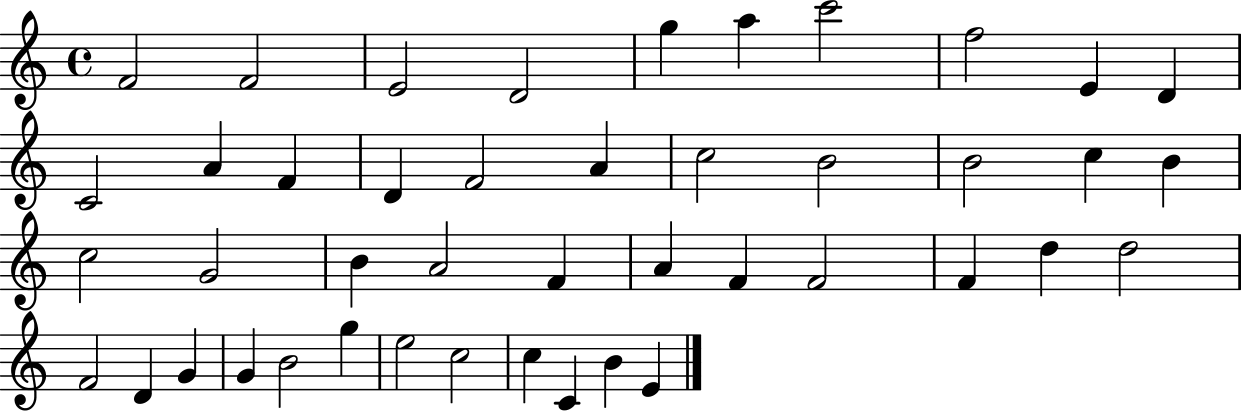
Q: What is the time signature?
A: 4/4